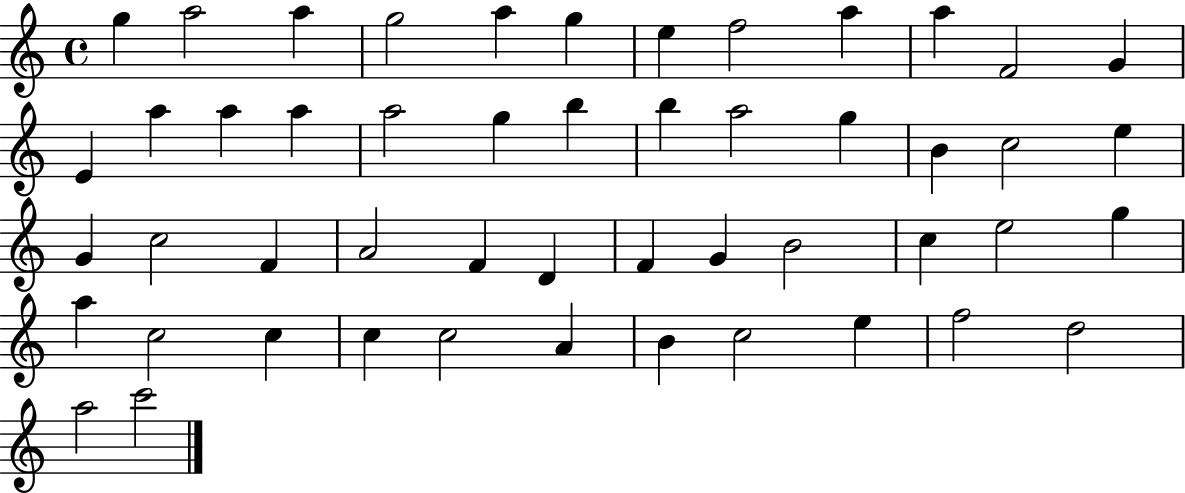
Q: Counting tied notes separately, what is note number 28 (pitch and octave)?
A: F4